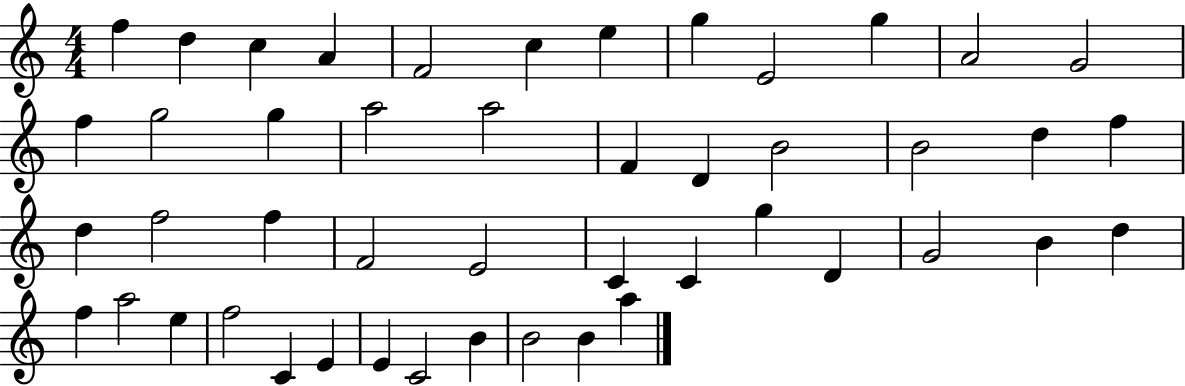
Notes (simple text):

F5/q D5/q C5/q A4/q F4/h C5/q E5/q G5/q E4/h G5/q A4/h G4/h F5/q G5/h G5/q A5/h A5/h F4/q D4/q B4/h B4/h D5/q F5/q D5/q F5/h F5/q F4/h E4/h C4/q C4/q G5/q D4/q G4/h B4/q D5/q F5/q A5/h E5/q F5/h C4/q E4/q E4/q C4/h B4/q B4/h B4/q A5/q